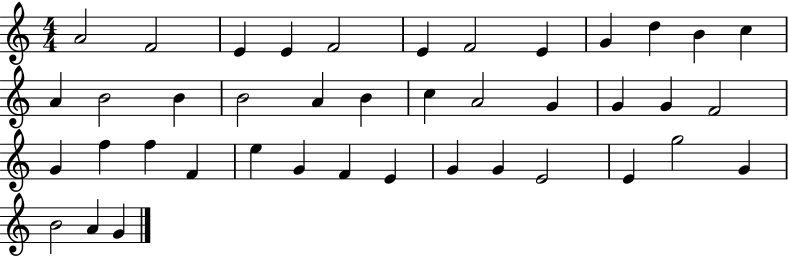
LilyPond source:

{
  \clef treble
  \numericTimeSignature
  \time 4/4
  \key c \major
  a'2 f'2 | e'4 e'4 f'2 | e'4 f'2 e'4 | g'4 d''4 b'4 c''4 | \break a'4 b'2 b'4 | b'2 a'4 b'4 | c''4 a'2 g'4 | g'4 g'4 f'2 | \break g'4 f''4 f''4 f'4 | e''4 g'4 f'4 e'4 | g'4 g'4 e'2 | e'4 g''2 g'4 | \break b'2 a'4 g'4 | \bar "|."
}